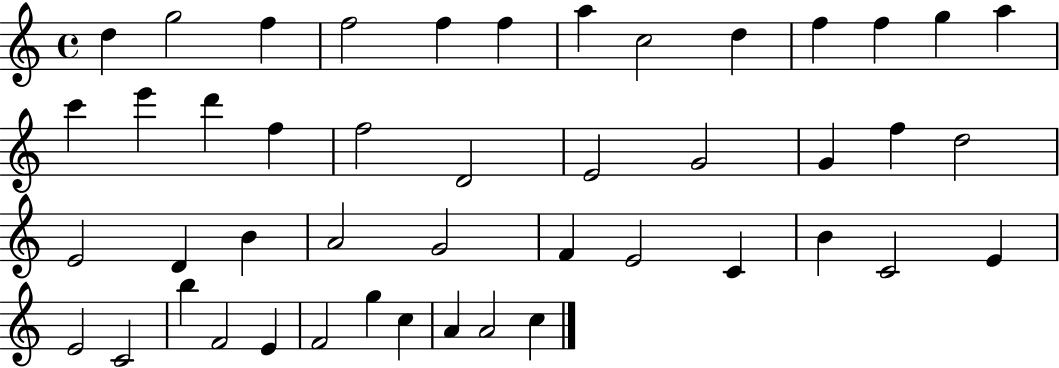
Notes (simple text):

D5/q G5/h F5/q F5/h F5/q F5/q A5/q C5/h D5/q F5/q F5/q G5/q A5/q C6/q E6/q D6/q F5/q F5/h D4/h E4/h G4/h G4/q F5/q D5/h E4/h D4/q B4/q A4/h G4/h F4/q E4/h C4/q B4/q C4/h E4/q E4/h C4/h B5/q F4/h E4/q F4/h G5/q C5/q A4/q A4/h C5/q